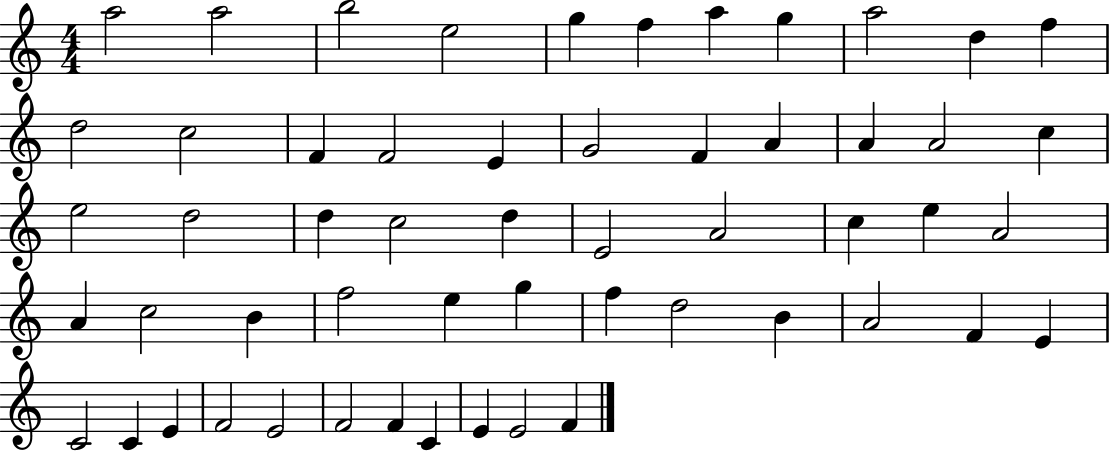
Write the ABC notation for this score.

X:1
T:
M:4/4
L:1/8
K:C
a4 a4 | b4 e4 | g2 f2 a2 g2 | a4 d2 f2 |
d4 c4 | F2 F4 E2 | G4 F2 A2 | A2 A4 c2 |
e4 d4 | d2 c4 d2 | E4 A4 | c2 e2 A4 |
A2 c4 B2 | f4 e2 g2 | f2 d4 B2 | A4 F2 E2 |
C4 C2 E2 | F4 E4 | F4 F2 C2 | E2 E4 F2 |]